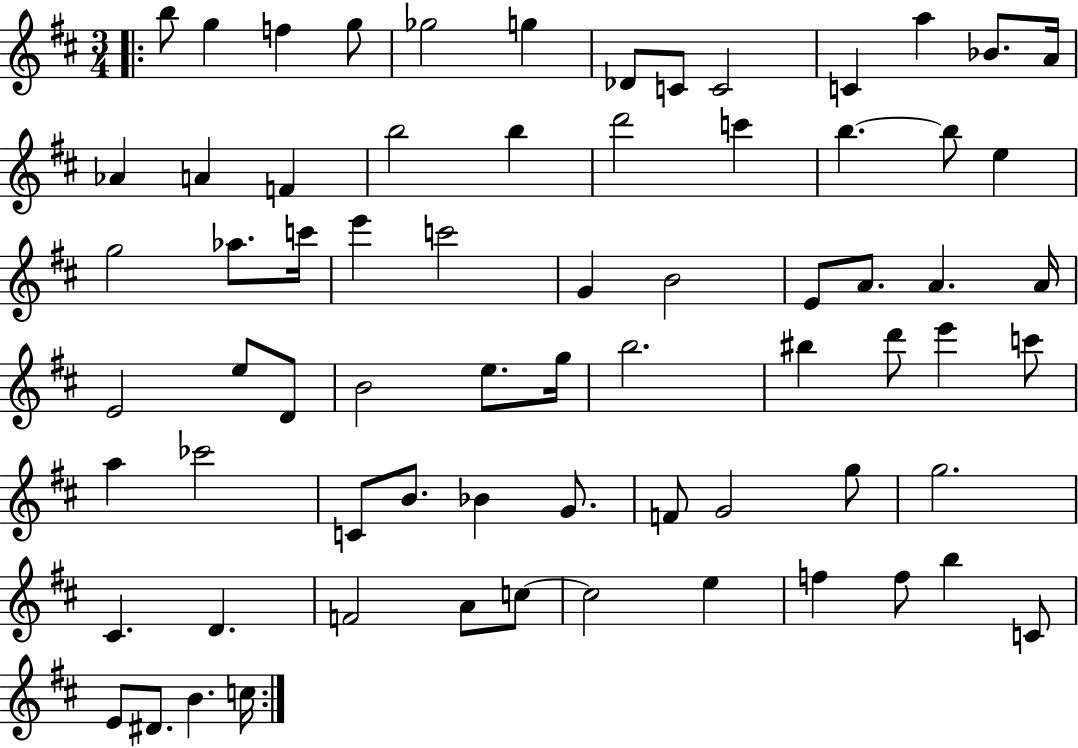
X:1
T:
M:3/4
L:1/8
K:D
|: b g2 =f2 g | _g4 =g2 | _D =C =C4 | =C2 a2 _B3/2 A/2 |
_A2 =A2 =F2 | b4 b2 | d'4 =c'2 | b3- b e2 |
g4 _a3/2 =c'/2 | e'2 =c'4 | G2 B4 | E A3/2 A3 A/2 |
E4 e D | B4 e3/2 g/2 | b6 | ^b2 d' e'2 =c' |
a2 _c'4 | =C B3/2 _B2 G3/2 | =F G4 g | g6 |
C3 D3 | =F4 A =c- | =c4 e2 | =f2 =f b2 =C |
E ^D3/2 B3 =c/2 :|